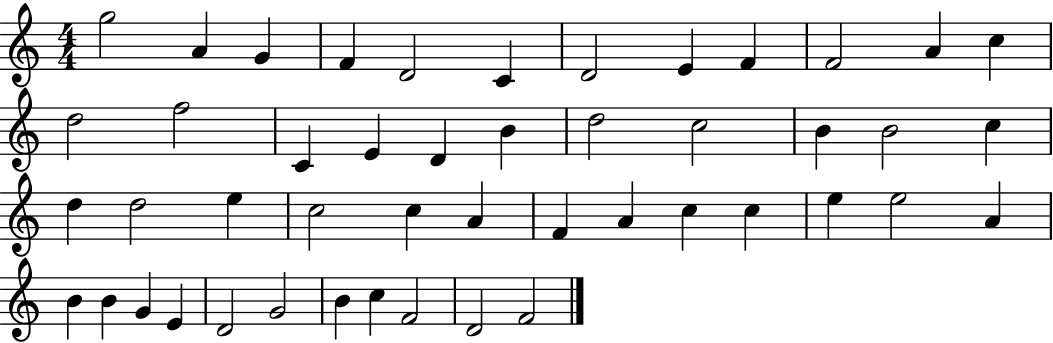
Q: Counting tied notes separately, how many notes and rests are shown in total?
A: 47